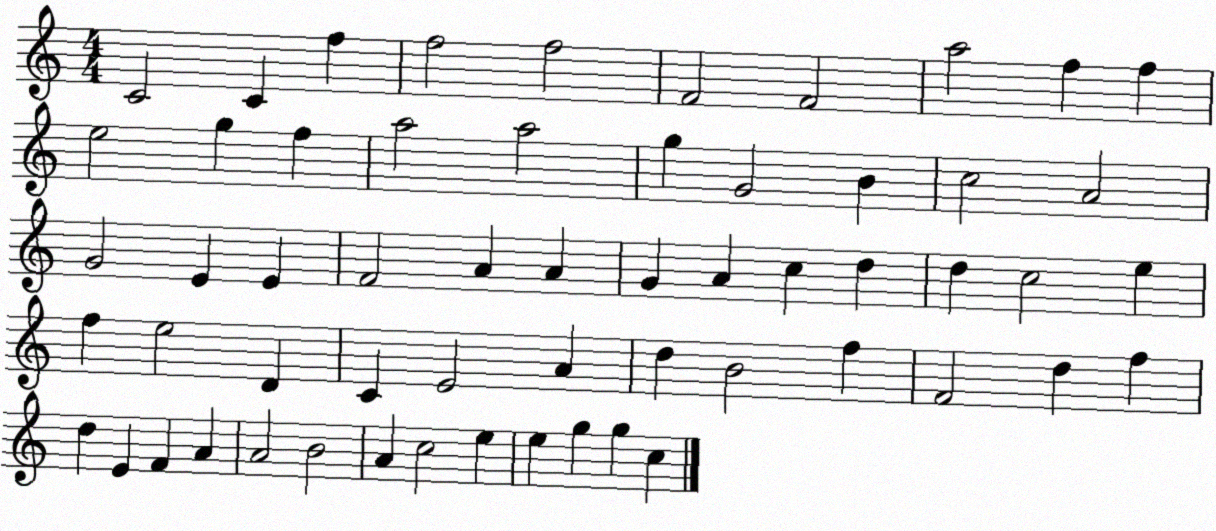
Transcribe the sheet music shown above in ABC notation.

X:1
T:
M:4/4
L:1/8
K:C
C4 C2 f2 | f4 f4 | F4 F4 | a4 f2 f2 |
e4 g2 f2 | a4 a4 | g2 G4 B2 | c4 A4 |
G4 E2 E2 | F4 A2 A2 | G2 A2 c2 d2 | d2 c4 e2 |
f2 e4 D2 | C2 E4 A2 | d2 B4 f2 | F4 d2 f2 |
d2 E2 F2 A2 | A4 B4 | A2 c4 e2 | e2 g2 g2 c2 |]